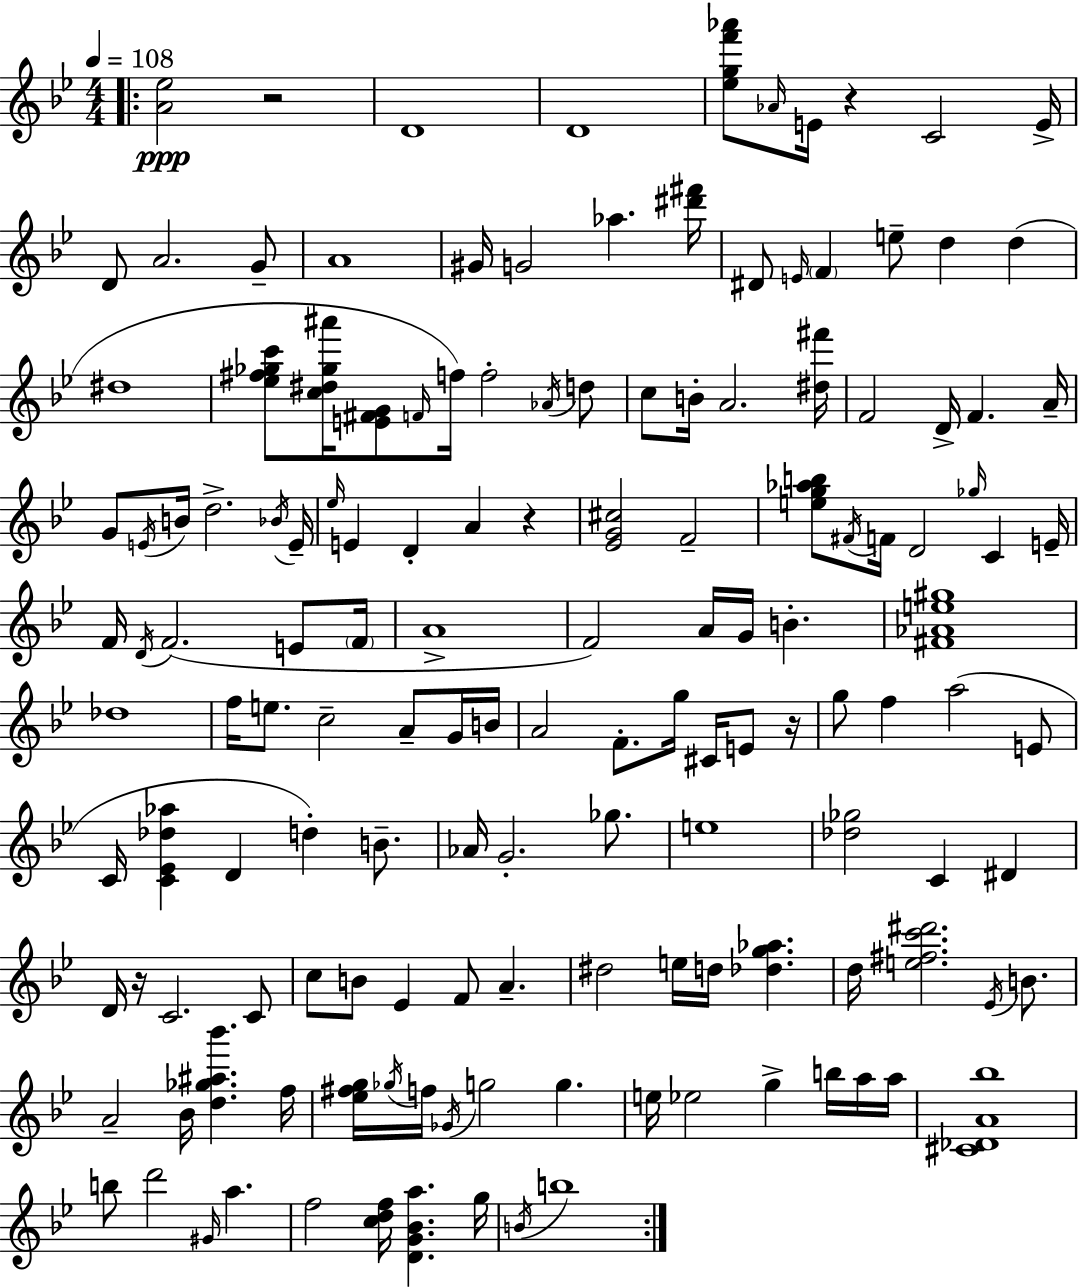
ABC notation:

X:1
T:
M:4/4
L:1/8
Q:1/4=108
K:Bb
|: !ppp![Ae]4 z4 | D8 | D8 | [egf'_a'] {_A/2} =E/2 z2 C4 !accent!=E/2 |
D A6 !tenuto!G | A8 | ^G/2 =G4 _a3 [^d'^f']/2 | ^D {=E/2} F2 !tenuto!=e =d2 (=d2 |
^d8 | [e^f_gc'] [c^d_g^a']/2 [=E^F=G] {=F/2} =f/2) .=f4 {/_A/2} =d | c .=B/2 A6 [^d^f']/2 | F4 !accent!D/2 F3 !tenuto!A/2 |
G {/=E/2} =B/2 !accent!d6 {/_B/2} !tenuto!=E/2 | {e/2} =E2 .D2 A2 z2 | [EG^c]4 !tenuto!F4 | [=eg_a=b] {/^F/2} =F/2 D4 {_g/2} C2 !tenuto!=E/2 |
F/2 {/D/2} (F6 =E F/2 | !accent!A8 | F4) A/2 G/2 .=B3 | [^F_A=e^g]8 |
_d8 | f/2 =e3/2 !tenuto!c4 !tenuto!A G/2 =B/2 | A4 .F3/2 g/2 ^C/2 =E z/2 | g f2 (a4 =E |
C/2 [CE_d_a]2 =D2 .=d2) !tenuto!=B3/2 | _A/2 .G6 _g3/2 | =e8 | [_d_g]4 C2 ^D2 |
D/2 z/2 C6 C | c =B E2 F !tenuto!A3 | ^d4 =e/2 =d/2 [_dg_a]3 | d/2 [=e^fc'^d']6 {/_E/2} =B3/2 |
!tenuto!A4 B/2 [d_g^ab']3 f/2 | [e^fg]/2 {/_g/2} =f/2 {/_G/2} =g4 =g3 | =e/2 _e4 !accent!g2 =b/2 a/2 a/2 | [^C_DAb]8 |
=b d'4 {^G/2} a3 | f4 [cdf]/2 [DGBa]3 g/2 | {/=B/2} =b8 :|